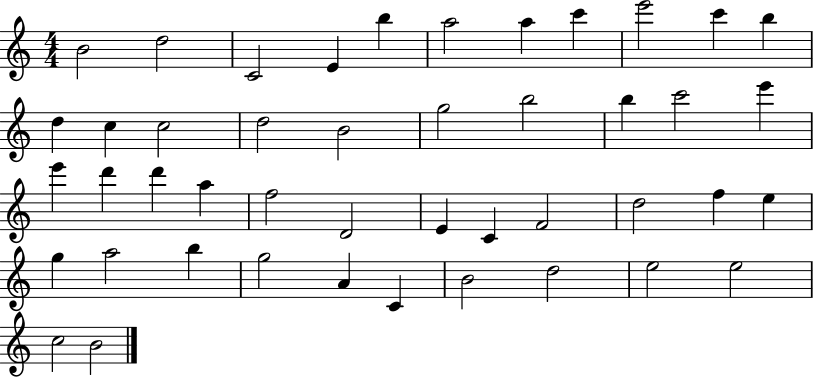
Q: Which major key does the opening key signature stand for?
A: C major